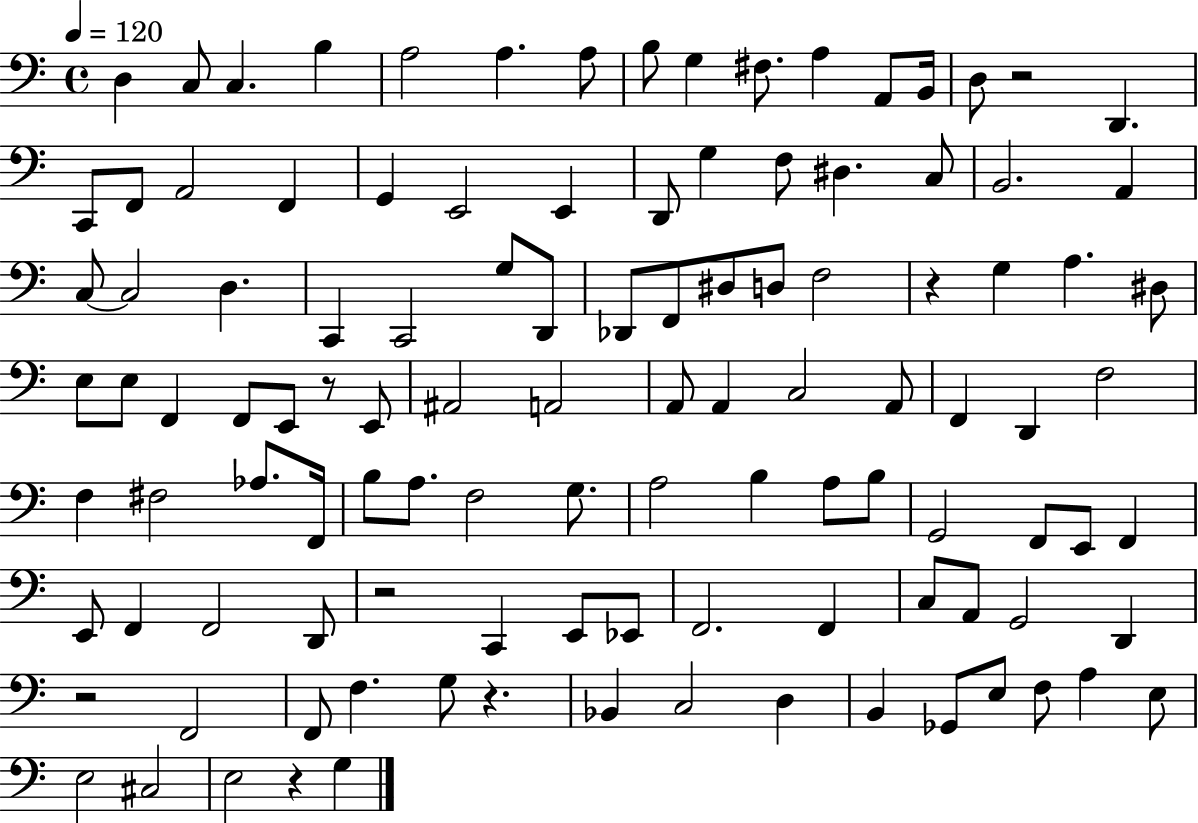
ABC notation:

X:1
T:
M:C
L:1/8
Q:1/4=120
K:C clef=bass
D,2 C, C,3 B,2 | A,4 A,3 A, | B, G,2 ^F,3/2 A,2 A,, B,,/2 | D, z4 D,,3 |
C,, F,, A,,4 F,,2 | G,,2 E,,4 E,,2 | D,, G,2 F, ^D,3 C, | B,,6 A,,2 |
C,- C,4 D,3 | C,,2 C,,4 G, D,, | _D,, F,, ^D, =D, F,4 | z2 G,2 A,3 ^D, |
E, E, F,,2 F,, E,, z E,, | ^A,,4 =A,,4 | A,, A,,2 C,4 A,, | F,,2 D,,2 F,4 |
F,2 ^F,4 _A,3/2 =F,,/2 | B, A,3/2 F,4 G,3/2 | A,4 B,2 A, B, | G,,4 F,, E,, F,,2 |
E,, F,,2 F,,4 D,, | z4 C,,2 E,, _E,, | F,,6 F,,2 | C, A,, G,,4 D,,2 |
z4 F,,4 | F,, F,3 G, z3 | _B,,2 C,4 D,2 | B,,2 _G,, E, F, A,2 E, |
E,4 ^C,4 | E,4 z2 G,2 |]